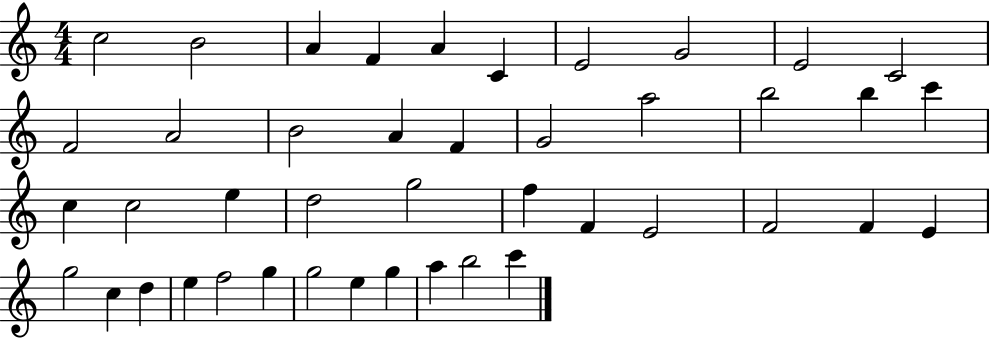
C5/h B4/h A4/q F4/q A4/q C4/q E4/h G4/h E4/h C4/h F4/h A4/h B4/h A4/q F4/q G4/h A5/h B5/h B5/q C6/q C5/q C5/h E5/q D5/h G5/h F5/q F4/q E4/h F4/h F4/q E4/q G5/h C5/q D5/q E5/q F5/h G5/q G5/h E5/q G5/q A5/q B5/h C6/q